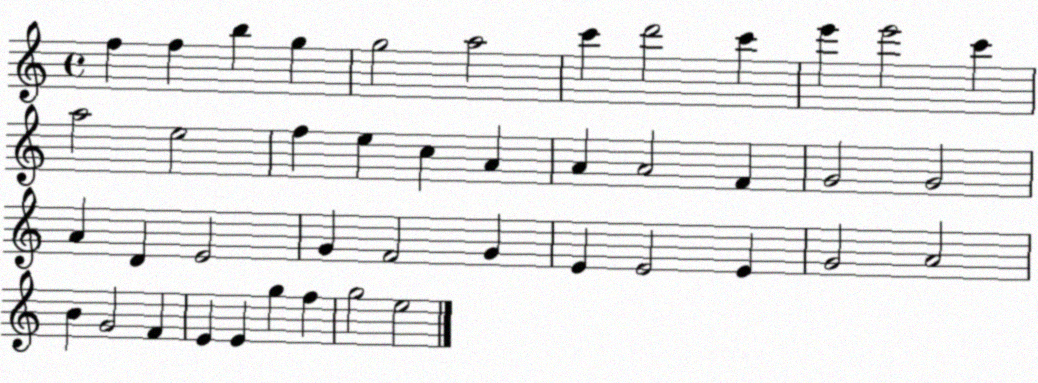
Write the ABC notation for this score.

X:1
T:
M:C
L:1/8
K:C
f2 f2 b2 g2 | g4 a4 | c'2 d'4 c'2 | e'2 e'4 c'2 |
a4 e4 | f2 e2 c2 A2 | A2 A4 F2 | G4 G4 |
A2 D2 E4 | G2 F4 G2 | E2 E4 E2 | G4 A4 |
B2 G4 F2 | E2 E2 g2 f2 | g4 e4 |]